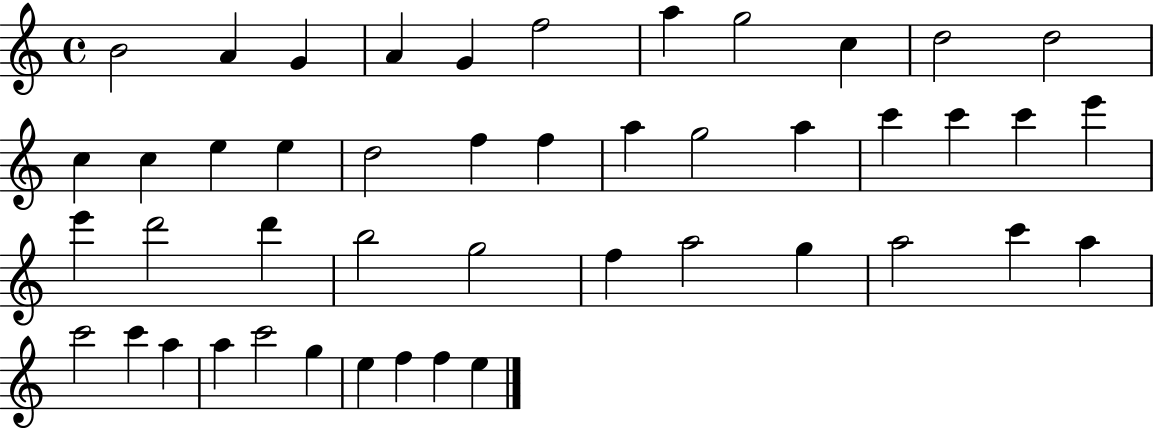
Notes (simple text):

B4/h A4/q G4/q A4/q G4/q F5/h A5/q G5/h C5/q D5/h D5/h C5/q C5/q E5/q E5/q D5/h F5/q F5/q A5/q G5/h A5/q C6/q C6/q C6/q E6/q E6/q D6/h D6/q B5/h G5/h F5/q A5/h G5/q A5/h C6/q A5/q C6/h C6/q A5/q A5/q C6/h G5/q E5/q F5/q F5/q E5/q